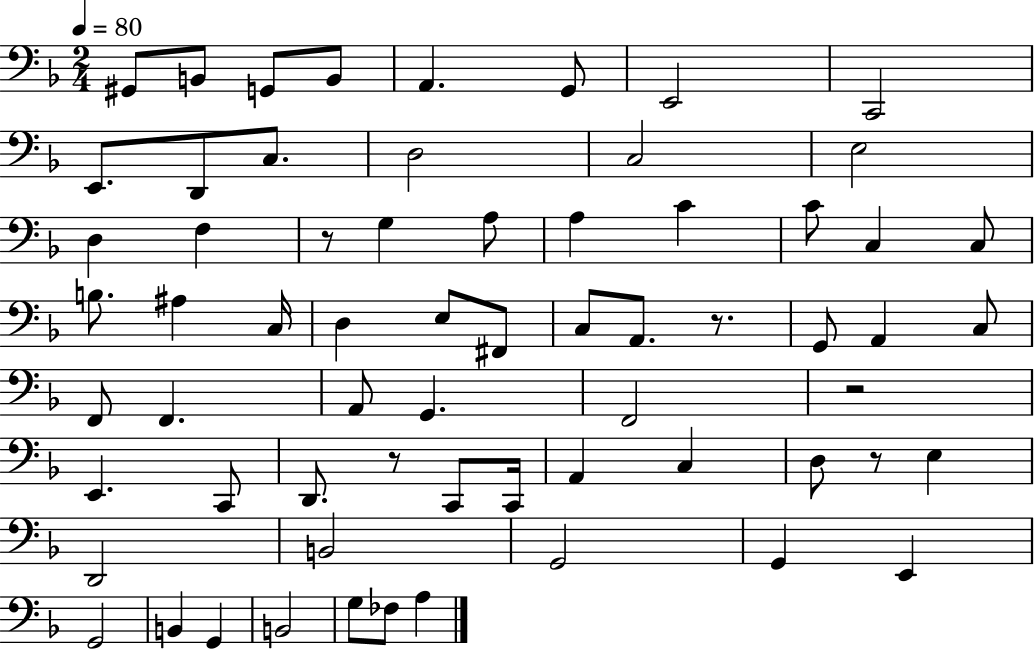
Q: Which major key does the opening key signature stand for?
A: F major